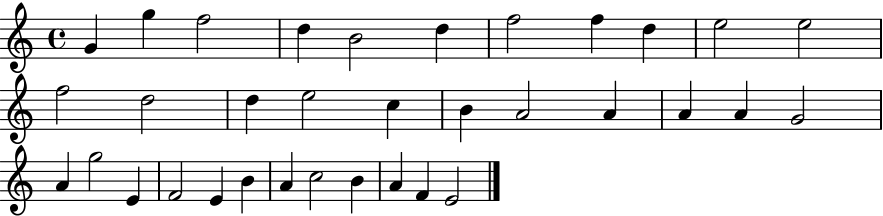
X:1
T:
M:C
L:1/8
K:C
G2 g2 f4 | d2 B4 d2 | f4 f2 d2 | e4 e4 |
f4 d4 | d2 e4 c2 | B2 A4 A2 | A2 A2 G4 |
A2 g4 E2 | F4 E2 B2 | A2 c4 B2 | A2 F2 E4 |]